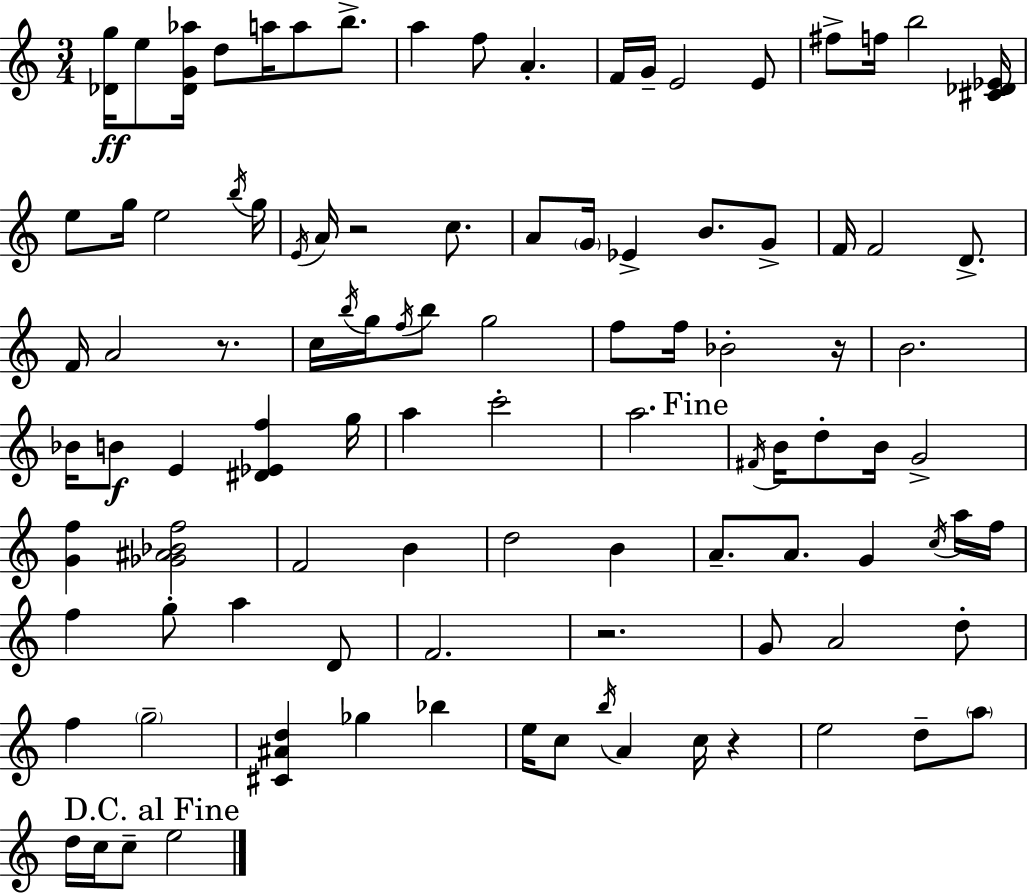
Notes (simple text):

[Db4,G5]/s E5/e [Db4,G4,Ab5]/s D5/e A5/s A5/e B5/e. A5/q F5/e A4/q. F4/s G4/s E4/h E4/e F#5/e F5/s B5/h [C#4,Db4,Eb4]/s E5/e G5/s E5/h {B5/s} G5/s {E4/s} A4/s R/h C5/e. A4/e G4/s Eb4/q B4/e. G4/e F4/s F4/h D4/e. F4/s A4/h R/e. C5/s {B5/s} G5/s {F5/s} B5/e G5/h F5/e F5/s Bb4/h R/s B4/h. Bb4/s B4/e E4/q [D#4,Eb4,F5]/q G5/s A5/q C6/h A5/h. {F#4/s} B4/s D5/e B4/s G4/h [G4,F5]/q [Gb4,A#4,Bb4,F5]/h F4/h B4/q D5/h B4/q A4/e. A4/e. G4/q {C5/s} A5/s F5/s F5/q G5/e A5/q D4/e F4/h. R/h. G4/e A4/h D5/e F5/q G5/h [C#4,A#4,D5]/q Gb5/q Bb5/q E5/s C5/e {B5/s} A4/q C5/s R/q E5/h D5/e A5/e D5/s C5/s C5/e E5/h